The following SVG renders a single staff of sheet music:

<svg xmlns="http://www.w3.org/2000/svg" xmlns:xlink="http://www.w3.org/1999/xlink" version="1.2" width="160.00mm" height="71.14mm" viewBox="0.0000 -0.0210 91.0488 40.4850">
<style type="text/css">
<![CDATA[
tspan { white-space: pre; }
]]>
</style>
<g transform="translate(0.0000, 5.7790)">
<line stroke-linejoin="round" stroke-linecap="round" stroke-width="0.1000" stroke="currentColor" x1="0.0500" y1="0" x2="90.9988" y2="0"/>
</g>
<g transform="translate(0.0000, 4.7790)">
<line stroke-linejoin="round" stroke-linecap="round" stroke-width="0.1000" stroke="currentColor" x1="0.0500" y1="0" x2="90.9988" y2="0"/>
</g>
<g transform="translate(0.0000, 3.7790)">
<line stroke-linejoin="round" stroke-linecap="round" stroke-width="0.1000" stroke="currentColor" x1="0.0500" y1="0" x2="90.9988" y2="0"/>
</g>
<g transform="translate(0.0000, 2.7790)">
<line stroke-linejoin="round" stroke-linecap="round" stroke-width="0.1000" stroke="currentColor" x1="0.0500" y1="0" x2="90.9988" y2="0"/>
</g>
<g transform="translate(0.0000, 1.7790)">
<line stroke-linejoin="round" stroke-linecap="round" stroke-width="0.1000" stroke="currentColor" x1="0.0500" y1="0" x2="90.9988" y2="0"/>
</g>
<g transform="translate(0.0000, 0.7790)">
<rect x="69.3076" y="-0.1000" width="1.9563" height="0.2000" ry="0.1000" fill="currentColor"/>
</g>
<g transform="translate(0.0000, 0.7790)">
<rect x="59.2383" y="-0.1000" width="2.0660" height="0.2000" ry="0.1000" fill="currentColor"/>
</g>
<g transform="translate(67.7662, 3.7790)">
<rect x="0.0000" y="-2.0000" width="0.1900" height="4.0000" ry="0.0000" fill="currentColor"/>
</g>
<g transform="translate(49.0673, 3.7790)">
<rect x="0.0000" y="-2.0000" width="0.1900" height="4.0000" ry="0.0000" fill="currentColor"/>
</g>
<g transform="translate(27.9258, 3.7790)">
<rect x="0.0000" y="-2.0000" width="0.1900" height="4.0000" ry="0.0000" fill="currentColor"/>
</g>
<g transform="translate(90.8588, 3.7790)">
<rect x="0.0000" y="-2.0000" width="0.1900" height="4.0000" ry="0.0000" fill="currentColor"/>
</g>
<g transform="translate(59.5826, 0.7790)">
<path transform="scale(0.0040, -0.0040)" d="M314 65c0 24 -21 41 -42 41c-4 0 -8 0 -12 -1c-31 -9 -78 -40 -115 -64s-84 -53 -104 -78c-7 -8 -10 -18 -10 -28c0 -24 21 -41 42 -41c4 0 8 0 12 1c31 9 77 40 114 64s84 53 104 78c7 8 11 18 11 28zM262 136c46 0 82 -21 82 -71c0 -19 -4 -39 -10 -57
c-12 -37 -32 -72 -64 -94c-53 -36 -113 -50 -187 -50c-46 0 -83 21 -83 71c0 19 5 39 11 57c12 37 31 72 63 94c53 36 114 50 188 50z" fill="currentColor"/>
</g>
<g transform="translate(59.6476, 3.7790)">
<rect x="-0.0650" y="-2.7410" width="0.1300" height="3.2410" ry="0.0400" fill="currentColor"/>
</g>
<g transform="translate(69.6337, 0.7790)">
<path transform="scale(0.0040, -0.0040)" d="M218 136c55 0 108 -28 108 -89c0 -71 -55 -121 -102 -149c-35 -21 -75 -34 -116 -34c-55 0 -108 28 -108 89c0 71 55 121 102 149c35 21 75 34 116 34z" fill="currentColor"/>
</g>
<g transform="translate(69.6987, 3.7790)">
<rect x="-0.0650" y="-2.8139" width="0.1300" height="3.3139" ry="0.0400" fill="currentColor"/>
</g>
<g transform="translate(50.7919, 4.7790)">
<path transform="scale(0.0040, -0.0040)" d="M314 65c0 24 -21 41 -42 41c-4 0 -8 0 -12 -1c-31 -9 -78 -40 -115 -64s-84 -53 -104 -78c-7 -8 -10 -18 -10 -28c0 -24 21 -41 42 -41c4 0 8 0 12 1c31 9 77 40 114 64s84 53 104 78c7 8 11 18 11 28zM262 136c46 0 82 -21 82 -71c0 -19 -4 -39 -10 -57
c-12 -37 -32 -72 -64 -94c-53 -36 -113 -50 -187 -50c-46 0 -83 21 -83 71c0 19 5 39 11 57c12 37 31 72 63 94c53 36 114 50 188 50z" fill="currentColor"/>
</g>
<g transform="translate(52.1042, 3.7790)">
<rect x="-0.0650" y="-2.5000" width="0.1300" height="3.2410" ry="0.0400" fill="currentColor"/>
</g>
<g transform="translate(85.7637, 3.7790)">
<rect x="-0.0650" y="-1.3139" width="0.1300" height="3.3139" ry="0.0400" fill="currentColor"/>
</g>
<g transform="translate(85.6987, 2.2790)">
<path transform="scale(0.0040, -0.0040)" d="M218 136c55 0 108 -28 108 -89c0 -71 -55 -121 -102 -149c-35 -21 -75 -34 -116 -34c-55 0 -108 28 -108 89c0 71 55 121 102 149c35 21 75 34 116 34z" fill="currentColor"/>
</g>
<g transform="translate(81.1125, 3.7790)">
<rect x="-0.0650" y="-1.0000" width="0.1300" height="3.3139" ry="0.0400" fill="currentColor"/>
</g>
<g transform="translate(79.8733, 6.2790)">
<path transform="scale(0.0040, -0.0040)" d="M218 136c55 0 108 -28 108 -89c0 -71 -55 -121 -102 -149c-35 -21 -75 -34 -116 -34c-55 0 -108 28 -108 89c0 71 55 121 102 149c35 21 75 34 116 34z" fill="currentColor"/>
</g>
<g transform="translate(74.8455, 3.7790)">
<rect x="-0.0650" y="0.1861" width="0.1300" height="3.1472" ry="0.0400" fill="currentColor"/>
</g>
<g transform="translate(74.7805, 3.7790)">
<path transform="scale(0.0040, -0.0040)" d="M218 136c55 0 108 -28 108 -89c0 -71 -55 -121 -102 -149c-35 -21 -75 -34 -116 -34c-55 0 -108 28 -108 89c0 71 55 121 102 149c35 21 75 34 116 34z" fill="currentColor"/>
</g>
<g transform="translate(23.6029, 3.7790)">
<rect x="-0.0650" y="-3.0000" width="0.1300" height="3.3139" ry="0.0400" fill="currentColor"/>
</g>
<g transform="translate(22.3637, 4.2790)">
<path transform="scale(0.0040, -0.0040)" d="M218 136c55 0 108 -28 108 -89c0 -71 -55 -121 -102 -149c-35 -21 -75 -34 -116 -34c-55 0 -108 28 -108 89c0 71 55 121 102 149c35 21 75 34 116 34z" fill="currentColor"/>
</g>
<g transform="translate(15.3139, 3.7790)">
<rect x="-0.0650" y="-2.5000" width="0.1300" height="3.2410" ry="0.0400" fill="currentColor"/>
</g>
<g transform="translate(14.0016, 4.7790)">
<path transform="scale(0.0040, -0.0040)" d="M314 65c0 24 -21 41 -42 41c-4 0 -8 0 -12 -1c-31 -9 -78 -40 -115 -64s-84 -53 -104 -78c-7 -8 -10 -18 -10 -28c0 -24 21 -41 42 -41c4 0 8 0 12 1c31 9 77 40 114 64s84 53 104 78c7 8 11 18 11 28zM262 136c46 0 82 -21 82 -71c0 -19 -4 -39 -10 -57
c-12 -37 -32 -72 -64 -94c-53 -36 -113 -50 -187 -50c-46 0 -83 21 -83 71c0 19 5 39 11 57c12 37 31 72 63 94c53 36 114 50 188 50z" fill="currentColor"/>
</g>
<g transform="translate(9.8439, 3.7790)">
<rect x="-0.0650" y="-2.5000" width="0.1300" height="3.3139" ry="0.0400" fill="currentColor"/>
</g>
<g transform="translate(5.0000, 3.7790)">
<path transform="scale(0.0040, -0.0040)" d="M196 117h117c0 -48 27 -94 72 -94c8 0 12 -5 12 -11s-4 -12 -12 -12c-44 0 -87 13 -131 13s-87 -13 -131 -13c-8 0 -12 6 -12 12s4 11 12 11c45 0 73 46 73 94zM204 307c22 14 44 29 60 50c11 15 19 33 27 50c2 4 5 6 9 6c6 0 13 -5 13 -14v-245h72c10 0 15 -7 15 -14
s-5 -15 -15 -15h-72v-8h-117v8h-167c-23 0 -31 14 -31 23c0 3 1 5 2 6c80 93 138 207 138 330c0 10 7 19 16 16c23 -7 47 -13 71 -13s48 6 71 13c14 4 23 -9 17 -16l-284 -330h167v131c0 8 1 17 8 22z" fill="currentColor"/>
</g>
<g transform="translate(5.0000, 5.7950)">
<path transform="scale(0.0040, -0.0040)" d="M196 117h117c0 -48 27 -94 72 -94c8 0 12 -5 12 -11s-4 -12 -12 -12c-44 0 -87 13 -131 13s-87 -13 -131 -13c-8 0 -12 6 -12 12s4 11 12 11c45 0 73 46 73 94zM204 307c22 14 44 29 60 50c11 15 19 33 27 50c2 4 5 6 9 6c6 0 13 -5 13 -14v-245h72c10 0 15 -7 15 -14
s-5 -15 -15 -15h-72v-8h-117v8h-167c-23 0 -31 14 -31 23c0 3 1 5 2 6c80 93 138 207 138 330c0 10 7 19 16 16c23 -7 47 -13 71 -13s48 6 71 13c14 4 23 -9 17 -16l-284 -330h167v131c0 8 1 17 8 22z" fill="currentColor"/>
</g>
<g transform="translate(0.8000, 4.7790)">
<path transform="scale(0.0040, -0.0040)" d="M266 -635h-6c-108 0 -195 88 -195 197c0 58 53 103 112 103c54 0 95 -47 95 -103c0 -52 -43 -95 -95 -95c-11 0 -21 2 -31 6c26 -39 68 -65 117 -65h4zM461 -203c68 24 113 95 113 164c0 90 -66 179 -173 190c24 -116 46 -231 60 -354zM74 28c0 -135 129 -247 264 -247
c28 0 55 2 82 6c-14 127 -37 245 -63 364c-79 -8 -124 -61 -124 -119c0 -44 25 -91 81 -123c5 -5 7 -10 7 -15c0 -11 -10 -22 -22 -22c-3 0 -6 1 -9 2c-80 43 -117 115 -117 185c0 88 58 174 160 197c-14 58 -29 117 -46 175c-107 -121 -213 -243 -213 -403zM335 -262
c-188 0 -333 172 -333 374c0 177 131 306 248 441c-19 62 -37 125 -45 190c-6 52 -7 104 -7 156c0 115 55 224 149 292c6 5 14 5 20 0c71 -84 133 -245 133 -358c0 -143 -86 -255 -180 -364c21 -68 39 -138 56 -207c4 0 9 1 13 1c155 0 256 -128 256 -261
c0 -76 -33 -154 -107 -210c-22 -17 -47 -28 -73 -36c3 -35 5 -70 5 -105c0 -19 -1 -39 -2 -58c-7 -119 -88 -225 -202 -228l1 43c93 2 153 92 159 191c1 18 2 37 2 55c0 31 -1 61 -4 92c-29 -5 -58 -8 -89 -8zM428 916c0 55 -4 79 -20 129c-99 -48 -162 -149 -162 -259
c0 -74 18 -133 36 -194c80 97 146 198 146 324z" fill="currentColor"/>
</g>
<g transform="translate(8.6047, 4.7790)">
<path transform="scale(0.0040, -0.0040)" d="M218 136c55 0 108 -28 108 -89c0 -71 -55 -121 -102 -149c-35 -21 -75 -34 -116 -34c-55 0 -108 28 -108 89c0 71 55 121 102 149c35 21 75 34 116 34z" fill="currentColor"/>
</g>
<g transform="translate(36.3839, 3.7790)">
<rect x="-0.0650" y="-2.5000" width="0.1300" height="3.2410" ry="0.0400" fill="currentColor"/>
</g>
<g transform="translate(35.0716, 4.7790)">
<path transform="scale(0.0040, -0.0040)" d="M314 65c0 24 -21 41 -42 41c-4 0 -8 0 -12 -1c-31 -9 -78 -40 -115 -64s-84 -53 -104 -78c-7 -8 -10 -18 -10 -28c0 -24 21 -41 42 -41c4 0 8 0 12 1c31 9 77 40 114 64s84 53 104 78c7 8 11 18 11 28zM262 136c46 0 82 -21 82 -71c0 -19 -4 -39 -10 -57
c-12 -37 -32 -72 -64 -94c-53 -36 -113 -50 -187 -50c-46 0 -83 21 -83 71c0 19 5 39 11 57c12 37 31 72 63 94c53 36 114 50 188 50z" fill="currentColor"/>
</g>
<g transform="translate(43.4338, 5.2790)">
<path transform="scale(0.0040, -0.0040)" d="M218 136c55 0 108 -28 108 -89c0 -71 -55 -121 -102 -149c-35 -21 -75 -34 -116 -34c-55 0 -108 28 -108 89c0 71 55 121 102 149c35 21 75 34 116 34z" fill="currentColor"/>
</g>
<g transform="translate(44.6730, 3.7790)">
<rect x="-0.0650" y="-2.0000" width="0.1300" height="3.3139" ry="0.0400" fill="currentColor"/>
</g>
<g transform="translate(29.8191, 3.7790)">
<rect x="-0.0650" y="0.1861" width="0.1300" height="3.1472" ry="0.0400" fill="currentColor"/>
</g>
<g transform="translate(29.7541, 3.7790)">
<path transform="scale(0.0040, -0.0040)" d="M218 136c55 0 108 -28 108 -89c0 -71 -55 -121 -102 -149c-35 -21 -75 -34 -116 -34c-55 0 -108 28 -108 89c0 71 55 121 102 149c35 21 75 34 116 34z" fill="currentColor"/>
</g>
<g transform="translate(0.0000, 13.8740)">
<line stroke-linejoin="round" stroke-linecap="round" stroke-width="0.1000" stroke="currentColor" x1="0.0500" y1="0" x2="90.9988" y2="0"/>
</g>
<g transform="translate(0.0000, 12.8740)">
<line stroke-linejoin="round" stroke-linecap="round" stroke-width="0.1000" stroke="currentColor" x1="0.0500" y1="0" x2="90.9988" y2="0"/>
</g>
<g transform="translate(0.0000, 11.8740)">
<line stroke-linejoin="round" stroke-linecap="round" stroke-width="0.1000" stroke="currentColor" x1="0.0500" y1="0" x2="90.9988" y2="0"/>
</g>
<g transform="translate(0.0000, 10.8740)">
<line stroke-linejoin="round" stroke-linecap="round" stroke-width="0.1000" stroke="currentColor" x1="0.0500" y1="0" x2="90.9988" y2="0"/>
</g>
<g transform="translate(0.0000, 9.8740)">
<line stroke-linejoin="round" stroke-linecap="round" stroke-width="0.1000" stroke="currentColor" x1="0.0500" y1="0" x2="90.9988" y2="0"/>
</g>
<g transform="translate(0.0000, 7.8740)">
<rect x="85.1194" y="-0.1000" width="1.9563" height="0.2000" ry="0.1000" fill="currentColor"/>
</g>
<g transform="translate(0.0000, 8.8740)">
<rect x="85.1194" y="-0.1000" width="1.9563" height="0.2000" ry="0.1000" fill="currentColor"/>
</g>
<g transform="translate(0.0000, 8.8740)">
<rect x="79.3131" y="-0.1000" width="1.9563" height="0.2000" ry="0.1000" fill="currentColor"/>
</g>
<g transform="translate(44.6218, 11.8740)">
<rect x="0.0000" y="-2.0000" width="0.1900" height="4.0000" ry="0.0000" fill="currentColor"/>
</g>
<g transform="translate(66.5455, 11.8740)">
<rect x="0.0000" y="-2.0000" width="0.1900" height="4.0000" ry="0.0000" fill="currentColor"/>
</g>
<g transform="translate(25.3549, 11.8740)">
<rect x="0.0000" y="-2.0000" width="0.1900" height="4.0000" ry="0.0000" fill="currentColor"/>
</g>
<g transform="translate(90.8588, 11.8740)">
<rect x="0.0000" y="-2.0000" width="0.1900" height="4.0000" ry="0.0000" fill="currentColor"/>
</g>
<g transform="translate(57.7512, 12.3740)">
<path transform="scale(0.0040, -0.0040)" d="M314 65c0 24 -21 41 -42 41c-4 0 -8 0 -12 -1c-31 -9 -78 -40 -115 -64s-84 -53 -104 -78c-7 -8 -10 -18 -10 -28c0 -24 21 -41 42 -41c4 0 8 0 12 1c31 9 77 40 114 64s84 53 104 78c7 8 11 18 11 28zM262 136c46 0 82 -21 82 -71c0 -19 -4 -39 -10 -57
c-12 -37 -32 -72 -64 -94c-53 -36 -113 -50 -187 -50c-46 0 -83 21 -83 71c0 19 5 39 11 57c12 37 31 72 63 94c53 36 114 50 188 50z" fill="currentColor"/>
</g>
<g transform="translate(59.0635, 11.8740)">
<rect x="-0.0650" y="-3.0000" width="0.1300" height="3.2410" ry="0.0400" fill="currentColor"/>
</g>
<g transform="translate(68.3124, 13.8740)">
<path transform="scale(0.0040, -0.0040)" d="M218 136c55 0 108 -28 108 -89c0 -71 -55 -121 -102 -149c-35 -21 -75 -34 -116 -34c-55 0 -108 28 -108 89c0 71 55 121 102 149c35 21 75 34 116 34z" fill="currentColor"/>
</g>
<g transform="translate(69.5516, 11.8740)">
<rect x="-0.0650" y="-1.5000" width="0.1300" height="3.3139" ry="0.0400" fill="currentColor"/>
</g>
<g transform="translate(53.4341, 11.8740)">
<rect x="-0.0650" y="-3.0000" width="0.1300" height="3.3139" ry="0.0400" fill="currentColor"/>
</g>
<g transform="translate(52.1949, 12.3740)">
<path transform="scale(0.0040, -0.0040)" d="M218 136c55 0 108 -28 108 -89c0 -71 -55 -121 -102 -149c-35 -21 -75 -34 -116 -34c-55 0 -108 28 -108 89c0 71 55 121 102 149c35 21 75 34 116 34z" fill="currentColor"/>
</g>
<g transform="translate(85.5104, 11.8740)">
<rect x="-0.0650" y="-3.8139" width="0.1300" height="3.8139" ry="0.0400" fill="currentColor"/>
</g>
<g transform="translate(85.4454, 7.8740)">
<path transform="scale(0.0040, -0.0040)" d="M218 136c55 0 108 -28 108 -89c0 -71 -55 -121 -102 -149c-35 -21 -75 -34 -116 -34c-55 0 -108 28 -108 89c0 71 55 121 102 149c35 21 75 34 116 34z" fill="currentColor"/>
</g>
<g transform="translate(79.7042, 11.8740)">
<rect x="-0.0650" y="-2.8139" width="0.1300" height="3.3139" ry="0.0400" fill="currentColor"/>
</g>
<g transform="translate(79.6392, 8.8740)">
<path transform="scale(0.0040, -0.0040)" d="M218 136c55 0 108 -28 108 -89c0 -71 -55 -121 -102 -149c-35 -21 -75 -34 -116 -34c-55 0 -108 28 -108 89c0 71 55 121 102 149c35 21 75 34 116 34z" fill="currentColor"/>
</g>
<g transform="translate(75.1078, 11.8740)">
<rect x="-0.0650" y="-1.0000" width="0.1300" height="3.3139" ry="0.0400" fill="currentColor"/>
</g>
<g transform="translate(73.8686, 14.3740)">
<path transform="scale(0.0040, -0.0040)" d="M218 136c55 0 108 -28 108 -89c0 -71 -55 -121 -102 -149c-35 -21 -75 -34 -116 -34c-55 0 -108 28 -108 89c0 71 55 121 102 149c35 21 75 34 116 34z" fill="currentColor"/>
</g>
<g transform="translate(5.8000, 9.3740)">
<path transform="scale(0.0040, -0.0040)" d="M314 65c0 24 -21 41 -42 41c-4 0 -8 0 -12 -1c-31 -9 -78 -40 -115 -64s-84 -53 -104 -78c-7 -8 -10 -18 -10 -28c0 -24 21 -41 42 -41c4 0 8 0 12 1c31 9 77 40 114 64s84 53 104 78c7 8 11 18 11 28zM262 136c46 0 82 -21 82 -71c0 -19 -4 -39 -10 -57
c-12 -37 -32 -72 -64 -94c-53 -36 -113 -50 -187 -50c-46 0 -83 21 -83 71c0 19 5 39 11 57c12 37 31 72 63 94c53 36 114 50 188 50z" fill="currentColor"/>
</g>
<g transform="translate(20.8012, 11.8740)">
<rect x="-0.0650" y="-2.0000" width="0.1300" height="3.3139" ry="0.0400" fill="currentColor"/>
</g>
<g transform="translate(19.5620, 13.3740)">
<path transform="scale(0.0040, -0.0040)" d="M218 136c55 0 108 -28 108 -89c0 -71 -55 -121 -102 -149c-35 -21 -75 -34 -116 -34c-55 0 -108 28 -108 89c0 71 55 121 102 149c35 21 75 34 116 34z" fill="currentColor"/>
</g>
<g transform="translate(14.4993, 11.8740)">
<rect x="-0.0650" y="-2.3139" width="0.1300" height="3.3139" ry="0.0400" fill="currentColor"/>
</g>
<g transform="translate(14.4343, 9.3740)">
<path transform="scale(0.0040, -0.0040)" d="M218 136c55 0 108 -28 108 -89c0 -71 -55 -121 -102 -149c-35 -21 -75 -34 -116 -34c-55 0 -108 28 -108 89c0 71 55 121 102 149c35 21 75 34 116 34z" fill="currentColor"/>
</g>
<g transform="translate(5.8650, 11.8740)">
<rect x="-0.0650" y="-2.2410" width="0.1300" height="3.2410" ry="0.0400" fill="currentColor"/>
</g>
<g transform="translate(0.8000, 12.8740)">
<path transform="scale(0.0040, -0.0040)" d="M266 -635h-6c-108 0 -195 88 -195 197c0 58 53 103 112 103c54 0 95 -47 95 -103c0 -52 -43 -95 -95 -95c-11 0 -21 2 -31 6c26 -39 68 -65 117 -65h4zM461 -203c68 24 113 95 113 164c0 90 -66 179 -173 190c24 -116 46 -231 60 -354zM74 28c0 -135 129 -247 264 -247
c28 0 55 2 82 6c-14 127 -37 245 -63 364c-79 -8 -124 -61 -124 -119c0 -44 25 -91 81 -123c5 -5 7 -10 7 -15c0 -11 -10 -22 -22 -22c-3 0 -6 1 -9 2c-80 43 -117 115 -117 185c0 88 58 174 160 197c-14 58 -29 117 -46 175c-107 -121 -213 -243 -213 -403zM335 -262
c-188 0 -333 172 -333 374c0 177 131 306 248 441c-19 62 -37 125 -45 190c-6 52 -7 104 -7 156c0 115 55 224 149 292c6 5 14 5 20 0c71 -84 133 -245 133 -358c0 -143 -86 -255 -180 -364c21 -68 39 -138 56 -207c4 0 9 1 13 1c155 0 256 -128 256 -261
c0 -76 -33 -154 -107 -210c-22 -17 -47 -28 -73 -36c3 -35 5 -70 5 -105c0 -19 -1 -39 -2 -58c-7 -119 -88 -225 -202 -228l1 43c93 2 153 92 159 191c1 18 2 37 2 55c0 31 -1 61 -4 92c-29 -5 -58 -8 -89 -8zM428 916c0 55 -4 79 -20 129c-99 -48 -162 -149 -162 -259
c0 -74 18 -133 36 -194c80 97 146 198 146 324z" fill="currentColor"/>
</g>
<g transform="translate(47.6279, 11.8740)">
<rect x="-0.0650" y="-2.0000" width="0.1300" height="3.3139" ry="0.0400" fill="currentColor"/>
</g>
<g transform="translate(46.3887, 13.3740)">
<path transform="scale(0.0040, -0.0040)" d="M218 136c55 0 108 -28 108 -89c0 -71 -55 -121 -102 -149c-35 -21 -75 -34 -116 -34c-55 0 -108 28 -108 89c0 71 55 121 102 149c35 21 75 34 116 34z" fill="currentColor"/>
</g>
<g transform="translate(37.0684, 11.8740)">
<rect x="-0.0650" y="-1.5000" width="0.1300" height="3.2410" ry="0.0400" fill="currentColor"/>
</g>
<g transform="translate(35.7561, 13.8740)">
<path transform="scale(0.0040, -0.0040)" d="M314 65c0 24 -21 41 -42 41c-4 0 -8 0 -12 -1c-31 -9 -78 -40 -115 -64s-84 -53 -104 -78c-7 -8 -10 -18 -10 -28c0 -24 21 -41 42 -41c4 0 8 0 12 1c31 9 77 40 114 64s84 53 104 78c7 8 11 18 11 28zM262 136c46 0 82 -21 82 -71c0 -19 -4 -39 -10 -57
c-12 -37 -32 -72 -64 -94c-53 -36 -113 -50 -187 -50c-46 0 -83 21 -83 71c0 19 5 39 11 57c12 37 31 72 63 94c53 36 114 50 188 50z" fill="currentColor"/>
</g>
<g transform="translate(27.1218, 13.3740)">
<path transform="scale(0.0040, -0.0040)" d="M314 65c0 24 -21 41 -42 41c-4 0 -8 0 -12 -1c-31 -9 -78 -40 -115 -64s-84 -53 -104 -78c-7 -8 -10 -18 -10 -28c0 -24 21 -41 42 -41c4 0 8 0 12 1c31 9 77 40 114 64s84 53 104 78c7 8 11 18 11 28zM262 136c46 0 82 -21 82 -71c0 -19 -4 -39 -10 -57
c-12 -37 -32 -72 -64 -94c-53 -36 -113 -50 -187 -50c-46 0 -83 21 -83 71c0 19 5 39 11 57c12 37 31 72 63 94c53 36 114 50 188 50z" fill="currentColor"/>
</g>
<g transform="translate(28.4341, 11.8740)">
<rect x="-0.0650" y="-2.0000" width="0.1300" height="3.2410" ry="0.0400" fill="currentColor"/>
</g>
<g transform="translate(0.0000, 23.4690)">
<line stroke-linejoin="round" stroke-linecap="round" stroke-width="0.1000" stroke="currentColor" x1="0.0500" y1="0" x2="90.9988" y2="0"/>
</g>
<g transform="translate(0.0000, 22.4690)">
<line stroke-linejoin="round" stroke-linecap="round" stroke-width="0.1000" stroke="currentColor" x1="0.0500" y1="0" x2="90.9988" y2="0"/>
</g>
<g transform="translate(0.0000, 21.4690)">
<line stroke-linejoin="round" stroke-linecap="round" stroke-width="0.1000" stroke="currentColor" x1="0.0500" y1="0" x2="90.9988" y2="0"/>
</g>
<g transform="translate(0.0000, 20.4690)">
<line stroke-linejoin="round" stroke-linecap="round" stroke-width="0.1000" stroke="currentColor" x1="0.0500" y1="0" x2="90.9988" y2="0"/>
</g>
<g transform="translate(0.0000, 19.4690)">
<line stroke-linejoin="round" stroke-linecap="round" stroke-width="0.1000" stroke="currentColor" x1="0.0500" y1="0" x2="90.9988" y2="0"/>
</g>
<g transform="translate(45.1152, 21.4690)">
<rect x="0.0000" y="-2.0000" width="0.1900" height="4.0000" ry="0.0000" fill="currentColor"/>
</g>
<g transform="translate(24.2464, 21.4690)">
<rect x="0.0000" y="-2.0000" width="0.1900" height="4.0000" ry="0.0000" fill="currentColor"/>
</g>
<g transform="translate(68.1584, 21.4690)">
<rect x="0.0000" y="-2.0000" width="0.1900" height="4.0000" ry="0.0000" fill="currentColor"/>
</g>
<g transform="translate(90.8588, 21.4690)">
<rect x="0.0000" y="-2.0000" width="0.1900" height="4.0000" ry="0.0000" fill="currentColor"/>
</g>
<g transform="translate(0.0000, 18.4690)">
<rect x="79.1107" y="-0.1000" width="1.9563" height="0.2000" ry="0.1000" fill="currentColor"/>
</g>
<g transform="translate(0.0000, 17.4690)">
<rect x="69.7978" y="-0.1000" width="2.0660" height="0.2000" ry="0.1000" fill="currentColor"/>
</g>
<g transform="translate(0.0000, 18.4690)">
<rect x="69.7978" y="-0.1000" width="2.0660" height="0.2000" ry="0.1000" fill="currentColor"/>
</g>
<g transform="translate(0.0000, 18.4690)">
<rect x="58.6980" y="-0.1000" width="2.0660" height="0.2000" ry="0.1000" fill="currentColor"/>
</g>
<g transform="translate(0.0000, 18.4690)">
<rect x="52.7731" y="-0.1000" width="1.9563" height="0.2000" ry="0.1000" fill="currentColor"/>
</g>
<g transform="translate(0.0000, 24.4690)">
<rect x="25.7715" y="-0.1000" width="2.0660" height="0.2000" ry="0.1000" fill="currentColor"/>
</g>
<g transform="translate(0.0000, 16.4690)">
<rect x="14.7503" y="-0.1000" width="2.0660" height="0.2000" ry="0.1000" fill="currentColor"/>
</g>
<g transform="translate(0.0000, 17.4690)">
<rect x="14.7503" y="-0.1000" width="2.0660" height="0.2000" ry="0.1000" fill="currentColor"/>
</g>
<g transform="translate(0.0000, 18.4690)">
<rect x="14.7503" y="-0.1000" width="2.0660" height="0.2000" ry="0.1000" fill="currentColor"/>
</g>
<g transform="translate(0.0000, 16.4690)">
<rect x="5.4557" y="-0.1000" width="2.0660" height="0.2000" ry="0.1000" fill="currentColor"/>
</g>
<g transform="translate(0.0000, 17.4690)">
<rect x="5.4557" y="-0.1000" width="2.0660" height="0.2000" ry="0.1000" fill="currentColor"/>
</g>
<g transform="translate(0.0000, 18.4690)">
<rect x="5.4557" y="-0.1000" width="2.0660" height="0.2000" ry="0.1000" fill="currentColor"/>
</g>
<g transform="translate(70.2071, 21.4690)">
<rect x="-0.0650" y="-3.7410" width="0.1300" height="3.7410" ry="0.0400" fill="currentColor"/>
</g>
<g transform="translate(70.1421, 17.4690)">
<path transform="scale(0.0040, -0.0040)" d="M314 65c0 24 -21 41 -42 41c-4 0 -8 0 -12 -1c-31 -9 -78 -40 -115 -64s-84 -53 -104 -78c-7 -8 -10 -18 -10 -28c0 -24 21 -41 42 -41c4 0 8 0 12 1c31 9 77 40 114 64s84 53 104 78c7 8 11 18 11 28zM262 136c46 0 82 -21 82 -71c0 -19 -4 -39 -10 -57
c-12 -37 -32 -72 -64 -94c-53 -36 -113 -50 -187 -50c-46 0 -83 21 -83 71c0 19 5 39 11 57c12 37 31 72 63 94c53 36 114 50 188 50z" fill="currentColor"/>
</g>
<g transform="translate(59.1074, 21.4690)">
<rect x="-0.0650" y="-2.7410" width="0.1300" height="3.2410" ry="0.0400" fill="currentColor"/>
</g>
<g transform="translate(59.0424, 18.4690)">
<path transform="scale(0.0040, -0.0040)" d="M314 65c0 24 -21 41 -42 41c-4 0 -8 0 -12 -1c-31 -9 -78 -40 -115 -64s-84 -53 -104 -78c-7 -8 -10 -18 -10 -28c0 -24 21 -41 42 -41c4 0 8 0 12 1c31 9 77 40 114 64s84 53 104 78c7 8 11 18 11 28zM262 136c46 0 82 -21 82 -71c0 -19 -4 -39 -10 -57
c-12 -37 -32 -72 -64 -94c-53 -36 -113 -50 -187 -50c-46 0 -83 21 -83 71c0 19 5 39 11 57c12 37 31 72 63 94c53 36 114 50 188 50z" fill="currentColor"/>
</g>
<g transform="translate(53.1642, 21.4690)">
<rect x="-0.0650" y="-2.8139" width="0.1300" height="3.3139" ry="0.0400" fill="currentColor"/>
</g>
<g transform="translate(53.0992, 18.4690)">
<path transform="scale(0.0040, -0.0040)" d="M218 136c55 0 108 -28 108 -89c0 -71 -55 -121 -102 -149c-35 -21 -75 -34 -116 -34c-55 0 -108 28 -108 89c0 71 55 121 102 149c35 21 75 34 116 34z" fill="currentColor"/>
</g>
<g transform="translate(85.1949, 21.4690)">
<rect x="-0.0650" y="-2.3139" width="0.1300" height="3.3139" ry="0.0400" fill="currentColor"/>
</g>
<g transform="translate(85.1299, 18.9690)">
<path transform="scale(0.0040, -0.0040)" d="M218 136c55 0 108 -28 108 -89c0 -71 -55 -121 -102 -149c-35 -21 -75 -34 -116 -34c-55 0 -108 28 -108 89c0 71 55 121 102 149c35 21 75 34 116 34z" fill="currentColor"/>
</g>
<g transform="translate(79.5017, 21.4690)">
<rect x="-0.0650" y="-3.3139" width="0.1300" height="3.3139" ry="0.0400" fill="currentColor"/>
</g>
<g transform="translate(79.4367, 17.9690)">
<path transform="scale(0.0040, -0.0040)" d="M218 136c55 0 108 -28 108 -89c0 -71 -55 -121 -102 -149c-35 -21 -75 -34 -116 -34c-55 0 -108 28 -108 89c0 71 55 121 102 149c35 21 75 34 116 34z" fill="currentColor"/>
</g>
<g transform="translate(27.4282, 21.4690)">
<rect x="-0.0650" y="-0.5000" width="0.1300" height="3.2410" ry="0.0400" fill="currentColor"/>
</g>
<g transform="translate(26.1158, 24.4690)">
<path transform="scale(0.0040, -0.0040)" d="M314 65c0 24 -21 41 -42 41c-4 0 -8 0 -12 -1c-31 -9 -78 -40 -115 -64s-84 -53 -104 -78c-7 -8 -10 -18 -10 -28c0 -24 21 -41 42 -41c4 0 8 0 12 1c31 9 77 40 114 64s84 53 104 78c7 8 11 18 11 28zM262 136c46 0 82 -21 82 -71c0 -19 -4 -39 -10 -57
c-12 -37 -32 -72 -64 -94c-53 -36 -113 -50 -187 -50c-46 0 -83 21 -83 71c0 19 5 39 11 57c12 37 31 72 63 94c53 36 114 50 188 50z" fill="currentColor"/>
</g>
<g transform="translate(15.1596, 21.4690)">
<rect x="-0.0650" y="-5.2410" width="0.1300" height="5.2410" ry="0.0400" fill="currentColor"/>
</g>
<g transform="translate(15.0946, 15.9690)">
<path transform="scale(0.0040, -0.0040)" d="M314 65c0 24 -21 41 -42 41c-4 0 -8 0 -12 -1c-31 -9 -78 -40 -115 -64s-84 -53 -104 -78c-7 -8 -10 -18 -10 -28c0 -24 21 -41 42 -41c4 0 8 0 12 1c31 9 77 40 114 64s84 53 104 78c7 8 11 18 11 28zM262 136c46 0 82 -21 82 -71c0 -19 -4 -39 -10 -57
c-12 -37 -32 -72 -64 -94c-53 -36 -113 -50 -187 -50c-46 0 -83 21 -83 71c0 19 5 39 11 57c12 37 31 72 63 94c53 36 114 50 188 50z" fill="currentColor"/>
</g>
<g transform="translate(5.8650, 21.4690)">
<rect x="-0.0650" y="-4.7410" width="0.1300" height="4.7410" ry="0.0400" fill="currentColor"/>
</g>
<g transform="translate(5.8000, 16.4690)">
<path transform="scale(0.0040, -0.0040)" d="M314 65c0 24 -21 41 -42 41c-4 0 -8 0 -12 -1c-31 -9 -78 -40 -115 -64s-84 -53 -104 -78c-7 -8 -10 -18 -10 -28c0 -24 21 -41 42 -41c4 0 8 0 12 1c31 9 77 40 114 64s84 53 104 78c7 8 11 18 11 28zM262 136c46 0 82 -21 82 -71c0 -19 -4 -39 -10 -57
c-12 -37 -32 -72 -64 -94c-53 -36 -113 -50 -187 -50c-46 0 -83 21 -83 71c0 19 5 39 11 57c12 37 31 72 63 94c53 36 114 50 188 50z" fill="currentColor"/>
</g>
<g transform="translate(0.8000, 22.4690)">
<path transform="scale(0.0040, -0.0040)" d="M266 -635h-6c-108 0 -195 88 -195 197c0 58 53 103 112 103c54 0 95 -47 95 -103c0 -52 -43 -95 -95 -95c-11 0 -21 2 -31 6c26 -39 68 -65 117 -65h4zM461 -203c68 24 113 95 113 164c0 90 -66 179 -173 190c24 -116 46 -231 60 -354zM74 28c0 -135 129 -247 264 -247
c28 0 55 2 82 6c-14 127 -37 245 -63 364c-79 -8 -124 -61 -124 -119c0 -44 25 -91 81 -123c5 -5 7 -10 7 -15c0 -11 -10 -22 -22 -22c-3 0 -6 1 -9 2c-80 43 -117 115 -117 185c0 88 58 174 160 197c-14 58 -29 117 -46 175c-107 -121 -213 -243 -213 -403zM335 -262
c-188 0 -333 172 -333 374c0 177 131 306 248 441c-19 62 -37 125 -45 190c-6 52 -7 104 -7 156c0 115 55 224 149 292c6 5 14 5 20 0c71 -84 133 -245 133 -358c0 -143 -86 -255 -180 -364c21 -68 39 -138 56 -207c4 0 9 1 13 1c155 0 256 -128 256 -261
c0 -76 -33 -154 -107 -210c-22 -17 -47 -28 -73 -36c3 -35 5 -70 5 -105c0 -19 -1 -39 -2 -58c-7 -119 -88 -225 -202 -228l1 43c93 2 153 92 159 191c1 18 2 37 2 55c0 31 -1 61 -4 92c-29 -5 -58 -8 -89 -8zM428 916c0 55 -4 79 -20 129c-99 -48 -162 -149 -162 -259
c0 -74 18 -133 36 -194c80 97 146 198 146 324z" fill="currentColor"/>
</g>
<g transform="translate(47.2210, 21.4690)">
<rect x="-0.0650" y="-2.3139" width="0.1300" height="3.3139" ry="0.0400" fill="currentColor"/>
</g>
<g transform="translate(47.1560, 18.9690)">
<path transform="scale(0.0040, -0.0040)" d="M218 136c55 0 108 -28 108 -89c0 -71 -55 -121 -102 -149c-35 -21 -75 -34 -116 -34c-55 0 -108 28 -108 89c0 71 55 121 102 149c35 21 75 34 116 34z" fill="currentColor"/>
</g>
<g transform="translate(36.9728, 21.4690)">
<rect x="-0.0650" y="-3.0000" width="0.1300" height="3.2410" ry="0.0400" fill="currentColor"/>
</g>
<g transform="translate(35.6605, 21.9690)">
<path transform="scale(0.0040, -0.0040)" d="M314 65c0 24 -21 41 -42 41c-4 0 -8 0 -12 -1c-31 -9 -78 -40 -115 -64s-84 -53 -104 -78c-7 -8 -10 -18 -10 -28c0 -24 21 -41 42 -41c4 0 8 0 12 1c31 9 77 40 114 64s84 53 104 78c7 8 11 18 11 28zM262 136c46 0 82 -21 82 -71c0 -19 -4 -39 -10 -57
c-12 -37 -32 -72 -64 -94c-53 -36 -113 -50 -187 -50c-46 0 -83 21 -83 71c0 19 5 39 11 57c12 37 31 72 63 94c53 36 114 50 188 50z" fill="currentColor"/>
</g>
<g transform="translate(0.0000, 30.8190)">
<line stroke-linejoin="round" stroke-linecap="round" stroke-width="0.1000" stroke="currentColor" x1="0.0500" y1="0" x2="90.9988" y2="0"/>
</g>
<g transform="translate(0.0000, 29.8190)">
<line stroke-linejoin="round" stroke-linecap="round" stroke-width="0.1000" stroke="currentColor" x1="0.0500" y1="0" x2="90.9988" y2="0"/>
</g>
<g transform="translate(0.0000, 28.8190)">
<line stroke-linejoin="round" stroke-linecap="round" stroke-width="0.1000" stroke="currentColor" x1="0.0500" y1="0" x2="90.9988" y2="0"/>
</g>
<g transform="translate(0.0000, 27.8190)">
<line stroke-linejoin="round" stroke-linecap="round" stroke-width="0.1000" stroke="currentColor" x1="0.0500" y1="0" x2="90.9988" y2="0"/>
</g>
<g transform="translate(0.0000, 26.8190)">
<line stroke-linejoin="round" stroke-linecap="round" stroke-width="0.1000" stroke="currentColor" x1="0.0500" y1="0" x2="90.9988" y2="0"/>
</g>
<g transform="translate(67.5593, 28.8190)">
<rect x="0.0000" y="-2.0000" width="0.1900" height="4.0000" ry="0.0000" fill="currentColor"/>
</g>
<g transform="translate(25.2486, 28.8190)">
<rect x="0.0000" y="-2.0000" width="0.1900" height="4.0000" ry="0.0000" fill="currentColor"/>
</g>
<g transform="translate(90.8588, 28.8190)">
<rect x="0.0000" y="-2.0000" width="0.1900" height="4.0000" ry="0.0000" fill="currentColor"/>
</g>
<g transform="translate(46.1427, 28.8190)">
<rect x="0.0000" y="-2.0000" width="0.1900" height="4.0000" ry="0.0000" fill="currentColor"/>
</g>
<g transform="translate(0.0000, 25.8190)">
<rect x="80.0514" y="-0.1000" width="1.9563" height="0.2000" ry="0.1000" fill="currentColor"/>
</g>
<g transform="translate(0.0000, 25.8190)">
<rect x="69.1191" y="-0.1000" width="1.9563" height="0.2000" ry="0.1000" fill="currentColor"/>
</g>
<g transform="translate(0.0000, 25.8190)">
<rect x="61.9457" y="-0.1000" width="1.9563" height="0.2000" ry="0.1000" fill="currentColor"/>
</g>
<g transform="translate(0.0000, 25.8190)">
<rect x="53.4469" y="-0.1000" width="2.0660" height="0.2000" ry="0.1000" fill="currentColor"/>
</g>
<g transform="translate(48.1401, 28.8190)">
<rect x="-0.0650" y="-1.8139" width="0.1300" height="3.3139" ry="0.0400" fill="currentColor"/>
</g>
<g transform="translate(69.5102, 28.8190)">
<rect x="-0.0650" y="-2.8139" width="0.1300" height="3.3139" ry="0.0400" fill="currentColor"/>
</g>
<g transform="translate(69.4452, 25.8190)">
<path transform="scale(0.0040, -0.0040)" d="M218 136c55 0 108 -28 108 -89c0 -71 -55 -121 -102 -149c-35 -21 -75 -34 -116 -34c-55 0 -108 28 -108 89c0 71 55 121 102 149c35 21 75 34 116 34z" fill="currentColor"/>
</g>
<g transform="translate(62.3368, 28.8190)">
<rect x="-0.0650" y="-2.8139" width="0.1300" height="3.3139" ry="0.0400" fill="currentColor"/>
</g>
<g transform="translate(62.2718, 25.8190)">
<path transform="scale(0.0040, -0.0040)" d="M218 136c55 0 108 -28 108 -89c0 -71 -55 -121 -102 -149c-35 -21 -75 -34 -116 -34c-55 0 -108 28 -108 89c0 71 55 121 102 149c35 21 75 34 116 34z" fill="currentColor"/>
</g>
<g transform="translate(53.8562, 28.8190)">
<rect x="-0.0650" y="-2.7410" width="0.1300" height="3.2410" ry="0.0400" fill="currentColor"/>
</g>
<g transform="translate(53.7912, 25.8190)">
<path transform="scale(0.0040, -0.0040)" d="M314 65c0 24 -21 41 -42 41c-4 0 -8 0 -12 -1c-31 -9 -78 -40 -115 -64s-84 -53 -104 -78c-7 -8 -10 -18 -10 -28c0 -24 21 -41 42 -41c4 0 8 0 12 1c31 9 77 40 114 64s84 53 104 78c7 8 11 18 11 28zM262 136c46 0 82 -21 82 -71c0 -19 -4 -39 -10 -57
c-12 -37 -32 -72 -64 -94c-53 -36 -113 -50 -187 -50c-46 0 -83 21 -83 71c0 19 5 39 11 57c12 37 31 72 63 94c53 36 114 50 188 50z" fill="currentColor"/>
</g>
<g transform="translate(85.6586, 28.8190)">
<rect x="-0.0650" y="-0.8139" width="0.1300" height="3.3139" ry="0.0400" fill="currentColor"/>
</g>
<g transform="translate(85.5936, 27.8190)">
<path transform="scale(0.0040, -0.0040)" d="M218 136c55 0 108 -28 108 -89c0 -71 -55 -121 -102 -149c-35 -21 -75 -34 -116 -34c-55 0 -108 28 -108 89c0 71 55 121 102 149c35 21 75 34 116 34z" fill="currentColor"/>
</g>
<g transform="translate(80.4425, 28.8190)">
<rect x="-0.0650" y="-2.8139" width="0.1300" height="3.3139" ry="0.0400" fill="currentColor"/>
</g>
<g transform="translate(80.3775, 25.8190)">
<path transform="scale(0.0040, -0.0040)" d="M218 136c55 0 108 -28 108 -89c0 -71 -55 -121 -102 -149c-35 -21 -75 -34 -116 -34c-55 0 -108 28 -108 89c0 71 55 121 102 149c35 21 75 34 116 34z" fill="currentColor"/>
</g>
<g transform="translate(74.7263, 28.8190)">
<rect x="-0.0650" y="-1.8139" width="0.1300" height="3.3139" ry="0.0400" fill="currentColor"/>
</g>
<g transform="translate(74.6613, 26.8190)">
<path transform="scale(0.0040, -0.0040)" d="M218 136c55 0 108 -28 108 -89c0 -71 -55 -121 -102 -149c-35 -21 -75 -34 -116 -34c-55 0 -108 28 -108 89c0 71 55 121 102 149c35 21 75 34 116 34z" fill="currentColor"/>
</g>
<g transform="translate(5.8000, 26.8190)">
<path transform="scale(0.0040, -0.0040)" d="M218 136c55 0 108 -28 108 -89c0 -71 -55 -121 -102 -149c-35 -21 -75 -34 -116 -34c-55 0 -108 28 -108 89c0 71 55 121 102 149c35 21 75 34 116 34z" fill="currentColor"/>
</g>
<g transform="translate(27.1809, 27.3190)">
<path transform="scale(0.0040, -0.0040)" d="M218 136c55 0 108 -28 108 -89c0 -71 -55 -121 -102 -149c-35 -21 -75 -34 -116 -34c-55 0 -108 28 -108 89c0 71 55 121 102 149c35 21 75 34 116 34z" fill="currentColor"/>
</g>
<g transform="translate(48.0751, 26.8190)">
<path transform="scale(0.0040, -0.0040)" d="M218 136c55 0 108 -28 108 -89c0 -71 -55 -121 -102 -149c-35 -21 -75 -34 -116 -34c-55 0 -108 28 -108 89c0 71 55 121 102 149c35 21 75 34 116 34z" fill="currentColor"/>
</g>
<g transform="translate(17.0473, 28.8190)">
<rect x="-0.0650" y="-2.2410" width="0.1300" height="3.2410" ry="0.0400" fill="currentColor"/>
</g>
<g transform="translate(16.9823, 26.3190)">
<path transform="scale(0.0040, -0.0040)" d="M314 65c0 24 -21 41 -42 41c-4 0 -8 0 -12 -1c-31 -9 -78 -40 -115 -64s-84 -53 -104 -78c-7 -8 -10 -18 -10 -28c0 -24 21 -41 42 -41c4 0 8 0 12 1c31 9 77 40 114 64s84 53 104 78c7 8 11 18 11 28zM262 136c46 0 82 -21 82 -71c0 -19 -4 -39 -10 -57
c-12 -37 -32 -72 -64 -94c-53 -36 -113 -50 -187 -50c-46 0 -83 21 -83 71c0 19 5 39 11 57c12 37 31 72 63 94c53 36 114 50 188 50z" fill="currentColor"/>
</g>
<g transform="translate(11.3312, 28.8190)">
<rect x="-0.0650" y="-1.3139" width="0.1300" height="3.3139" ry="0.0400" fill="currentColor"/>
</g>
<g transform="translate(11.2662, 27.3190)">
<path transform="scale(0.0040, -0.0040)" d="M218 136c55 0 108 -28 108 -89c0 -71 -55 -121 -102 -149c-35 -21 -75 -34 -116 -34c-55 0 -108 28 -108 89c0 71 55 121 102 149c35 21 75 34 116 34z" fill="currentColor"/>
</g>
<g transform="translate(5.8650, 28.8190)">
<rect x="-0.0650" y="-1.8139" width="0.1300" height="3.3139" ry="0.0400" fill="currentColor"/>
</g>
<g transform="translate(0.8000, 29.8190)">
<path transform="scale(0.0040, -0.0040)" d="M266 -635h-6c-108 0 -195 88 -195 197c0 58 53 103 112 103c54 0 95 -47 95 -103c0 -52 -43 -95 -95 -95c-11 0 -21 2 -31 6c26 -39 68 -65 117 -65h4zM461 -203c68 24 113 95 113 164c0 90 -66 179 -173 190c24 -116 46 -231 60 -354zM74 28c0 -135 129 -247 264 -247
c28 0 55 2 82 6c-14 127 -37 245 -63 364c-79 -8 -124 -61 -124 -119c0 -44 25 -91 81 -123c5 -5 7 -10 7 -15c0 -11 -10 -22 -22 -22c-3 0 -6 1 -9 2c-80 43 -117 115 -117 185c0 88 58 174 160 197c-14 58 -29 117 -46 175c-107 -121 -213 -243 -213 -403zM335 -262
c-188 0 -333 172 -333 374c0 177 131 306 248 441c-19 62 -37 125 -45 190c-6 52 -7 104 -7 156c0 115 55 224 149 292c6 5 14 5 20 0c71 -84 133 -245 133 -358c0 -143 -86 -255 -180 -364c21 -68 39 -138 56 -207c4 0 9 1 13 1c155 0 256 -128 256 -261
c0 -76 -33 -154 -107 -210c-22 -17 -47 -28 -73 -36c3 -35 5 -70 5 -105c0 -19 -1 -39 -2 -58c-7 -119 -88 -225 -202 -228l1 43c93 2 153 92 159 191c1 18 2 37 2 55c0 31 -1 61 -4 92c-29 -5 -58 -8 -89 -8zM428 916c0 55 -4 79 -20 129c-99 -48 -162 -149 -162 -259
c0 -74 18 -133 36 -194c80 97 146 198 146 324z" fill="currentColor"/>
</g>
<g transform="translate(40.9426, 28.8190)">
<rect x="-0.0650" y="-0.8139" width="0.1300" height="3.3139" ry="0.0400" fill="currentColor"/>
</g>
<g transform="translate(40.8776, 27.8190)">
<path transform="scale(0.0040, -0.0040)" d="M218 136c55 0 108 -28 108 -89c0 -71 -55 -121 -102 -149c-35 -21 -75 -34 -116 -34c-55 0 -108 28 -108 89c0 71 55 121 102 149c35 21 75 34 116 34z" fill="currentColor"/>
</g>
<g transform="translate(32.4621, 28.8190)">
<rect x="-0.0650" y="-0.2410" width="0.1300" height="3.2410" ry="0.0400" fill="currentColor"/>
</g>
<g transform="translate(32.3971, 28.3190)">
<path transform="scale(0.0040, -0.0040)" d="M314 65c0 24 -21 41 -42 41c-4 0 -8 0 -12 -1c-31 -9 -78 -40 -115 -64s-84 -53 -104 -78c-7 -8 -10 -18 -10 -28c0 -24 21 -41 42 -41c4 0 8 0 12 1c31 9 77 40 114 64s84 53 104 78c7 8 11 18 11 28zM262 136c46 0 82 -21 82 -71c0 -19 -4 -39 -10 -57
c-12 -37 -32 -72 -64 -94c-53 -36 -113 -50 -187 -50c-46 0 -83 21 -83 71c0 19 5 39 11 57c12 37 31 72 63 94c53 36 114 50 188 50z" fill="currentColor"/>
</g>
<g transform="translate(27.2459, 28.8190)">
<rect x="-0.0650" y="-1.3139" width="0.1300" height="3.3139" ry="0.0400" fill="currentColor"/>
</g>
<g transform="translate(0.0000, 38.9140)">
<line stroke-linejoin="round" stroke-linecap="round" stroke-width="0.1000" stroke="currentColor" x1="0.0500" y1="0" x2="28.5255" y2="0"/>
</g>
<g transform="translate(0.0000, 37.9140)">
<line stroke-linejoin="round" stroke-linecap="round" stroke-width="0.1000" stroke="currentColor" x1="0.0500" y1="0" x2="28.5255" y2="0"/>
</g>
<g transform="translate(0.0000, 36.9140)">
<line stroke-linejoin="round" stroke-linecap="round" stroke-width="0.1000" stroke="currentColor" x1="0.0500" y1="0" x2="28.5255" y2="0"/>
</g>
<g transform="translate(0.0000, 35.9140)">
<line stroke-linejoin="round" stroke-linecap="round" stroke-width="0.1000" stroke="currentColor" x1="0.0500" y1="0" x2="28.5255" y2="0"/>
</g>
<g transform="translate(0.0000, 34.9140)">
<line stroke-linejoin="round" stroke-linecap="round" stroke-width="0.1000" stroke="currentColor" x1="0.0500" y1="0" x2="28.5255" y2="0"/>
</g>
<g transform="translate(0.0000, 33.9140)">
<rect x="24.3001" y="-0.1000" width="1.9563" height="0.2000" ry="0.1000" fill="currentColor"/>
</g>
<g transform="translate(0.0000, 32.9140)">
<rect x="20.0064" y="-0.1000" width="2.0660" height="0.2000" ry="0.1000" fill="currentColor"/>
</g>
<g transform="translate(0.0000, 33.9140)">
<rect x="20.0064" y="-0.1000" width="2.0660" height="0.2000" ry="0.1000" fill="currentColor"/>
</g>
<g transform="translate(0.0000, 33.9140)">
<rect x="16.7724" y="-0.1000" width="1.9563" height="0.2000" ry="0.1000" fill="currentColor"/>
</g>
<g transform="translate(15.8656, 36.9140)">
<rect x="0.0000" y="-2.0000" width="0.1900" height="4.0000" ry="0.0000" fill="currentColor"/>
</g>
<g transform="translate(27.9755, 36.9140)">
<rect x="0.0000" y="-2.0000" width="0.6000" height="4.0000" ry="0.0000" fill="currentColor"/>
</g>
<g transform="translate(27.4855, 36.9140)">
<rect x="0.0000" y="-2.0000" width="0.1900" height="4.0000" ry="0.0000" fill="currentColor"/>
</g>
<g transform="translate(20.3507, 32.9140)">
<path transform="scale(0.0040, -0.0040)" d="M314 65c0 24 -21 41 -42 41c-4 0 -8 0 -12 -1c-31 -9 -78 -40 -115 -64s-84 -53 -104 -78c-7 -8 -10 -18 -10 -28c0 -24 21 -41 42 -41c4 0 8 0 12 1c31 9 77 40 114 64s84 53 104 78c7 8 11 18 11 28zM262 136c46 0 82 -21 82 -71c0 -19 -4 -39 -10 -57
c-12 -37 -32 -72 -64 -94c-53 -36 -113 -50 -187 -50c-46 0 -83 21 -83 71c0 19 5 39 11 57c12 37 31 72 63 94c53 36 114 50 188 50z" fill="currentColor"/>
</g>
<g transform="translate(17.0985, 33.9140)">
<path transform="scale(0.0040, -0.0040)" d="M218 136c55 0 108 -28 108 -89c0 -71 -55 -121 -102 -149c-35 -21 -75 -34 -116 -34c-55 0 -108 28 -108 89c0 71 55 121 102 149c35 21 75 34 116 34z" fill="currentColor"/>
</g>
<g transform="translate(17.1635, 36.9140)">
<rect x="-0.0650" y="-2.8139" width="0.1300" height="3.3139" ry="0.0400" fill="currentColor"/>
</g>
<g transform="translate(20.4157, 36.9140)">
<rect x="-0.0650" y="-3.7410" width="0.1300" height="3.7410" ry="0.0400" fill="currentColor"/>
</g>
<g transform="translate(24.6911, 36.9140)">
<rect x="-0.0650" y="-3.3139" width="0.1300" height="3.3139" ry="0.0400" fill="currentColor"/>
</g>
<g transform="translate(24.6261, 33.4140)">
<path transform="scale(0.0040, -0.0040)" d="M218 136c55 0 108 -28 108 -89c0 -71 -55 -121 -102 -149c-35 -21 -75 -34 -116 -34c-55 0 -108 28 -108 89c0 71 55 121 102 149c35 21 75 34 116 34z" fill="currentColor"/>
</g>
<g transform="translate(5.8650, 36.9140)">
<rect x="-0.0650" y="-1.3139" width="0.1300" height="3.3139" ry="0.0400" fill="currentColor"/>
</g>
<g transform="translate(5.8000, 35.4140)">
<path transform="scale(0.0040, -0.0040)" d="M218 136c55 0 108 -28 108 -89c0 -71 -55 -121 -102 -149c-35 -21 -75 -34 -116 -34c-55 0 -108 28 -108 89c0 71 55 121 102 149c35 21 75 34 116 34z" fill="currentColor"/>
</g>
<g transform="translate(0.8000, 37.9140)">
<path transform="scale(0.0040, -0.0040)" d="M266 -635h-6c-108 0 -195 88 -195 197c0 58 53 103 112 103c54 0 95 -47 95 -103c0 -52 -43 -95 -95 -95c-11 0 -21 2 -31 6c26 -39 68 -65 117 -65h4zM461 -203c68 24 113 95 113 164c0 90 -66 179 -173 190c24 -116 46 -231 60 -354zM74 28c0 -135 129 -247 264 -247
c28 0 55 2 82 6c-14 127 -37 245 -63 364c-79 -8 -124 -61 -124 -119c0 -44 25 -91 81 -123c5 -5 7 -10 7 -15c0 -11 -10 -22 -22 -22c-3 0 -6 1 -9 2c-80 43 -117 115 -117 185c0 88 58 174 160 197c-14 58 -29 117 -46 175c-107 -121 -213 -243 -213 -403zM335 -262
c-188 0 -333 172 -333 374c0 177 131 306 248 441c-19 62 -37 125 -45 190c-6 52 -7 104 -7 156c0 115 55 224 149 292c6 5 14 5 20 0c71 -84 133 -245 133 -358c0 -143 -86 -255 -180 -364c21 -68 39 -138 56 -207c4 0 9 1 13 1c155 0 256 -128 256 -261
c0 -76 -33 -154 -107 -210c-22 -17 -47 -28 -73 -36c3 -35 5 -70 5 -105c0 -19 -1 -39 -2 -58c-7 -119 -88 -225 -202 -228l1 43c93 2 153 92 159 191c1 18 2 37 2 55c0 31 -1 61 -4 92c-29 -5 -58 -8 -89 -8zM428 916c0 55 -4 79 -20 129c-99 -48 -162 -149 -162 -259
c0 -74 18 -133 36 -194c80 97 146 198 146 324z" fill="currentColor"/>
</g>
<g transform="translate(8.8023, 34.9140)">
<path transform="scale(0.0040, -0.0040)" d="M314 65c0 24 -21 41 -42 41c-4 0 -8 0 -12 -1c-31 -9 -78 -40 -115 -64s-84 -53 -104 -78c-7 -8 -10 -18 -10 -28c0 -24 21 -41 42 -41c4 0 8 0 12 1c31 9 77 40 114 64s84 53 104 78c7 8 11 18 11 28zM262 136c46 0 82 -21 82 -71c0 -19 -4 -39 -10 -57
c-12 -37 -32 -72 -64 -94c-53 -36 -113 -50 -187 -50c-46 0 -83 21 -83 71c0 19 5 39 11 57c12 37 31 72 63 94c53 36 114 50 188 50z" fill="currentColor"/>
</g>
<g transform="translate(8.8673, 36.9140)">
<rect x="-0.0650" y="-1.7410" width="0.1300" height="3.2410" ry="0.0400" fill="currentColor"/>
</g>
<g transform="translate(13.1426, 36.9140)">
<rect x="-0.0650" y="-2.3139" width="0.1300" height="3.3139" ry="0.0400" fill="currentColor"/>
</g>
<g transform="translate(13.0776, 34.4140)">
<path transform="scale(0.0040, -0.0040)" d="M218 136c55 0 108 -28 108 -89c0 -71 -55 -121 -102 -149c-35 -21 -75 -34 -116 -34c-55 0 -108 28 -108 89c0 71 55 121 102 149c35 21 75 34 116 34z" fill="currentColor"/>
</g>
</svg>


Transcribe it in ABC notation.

X:1
T:
M:4/4
L:1/8
K:C
G2 G4 A2 | B2 G4 F2 | G4 a4 | a2 B2 D2 e2 |
g4 g2 F2 | F4 E4 | F2 A2 A4 | E2 D2 a2 c'2 |
e'4 f'4 | C4 A4 | g2 a2 a4 | c'4 b2 g2 |
f2 e2 g4 | e2 c4 d2 | f2 a4 a2 | a2 f2 a2 d2 |
e2 f4 g2 | a2 c'4 b2 |]